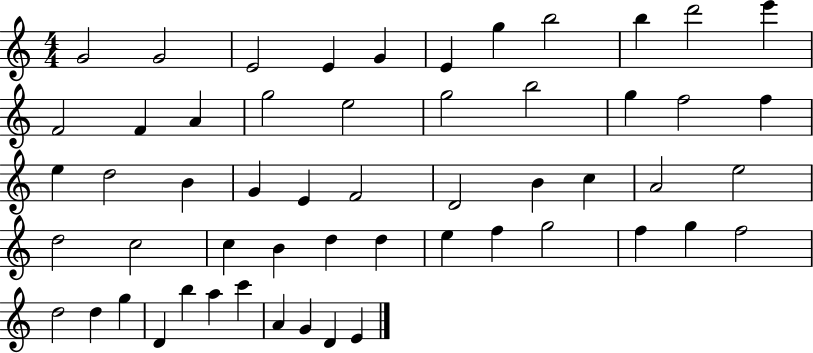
G4/h G4/h E4/h E4/q G4/q E4/q G5/q B5/h B5/q D6/h E6/q F4/h F4/q A4/q G5/h E5/h G5/h B5/h G5/q F5/h F5/q E5/q D5/h B4/q G4/q E4/q F4/h D4/h B4/q C5/q A4/h E5/h D5/h C5/h C5/q B4/q D5/q D5/q E5/q F5/q G5/h F5/q G5/q F5/h D5/h D5/q G5/q D4/q B5/q A5/q C6/q A4/q G4/q D4/q E4/q